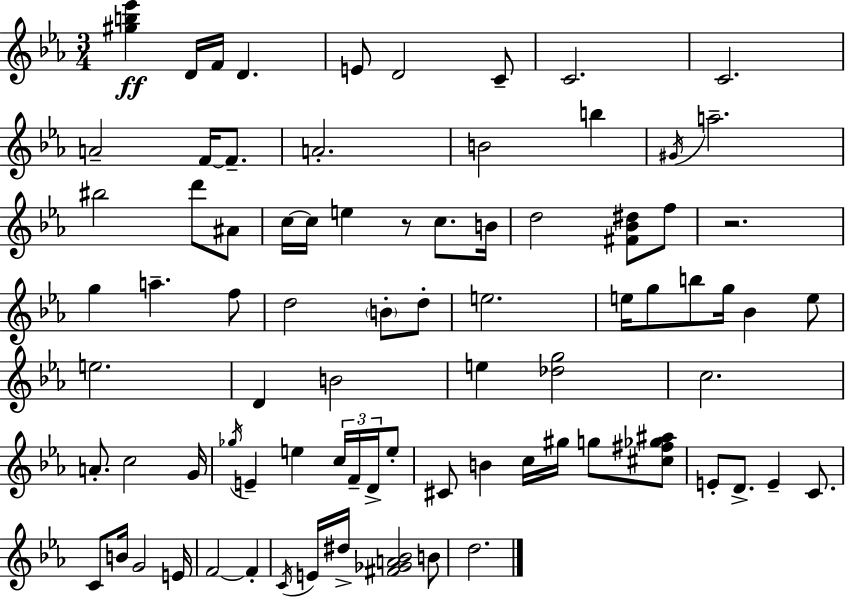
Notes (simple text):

[G#5,B5,Eb6]/q D4/s F4/s D4/q. E4/e D4/h C4/e C4/h. C4/h. A4/h F4/s F4/e. A4/h. B4/h B5/q {G#4/s} A5/h. B#5/h D6/e A#4/e C5/s C5/s E5/q R/e C5/e. B4/s D5/h [F#4,Bb4,D#5]/e F5/e R/h. G5/q A5/q. F5/e D5/h B4/e D5/e E5/h. E5/s G5/e B5/e G5/s Bb4/q E5/e E5/h. D4/q B4/h E5/q [Db5,G5]/h C5/h. A4/e. C5/h G4/s {Gb5/s} E4/q E5/q 3(C5/s F4/s D4/s) E5/e C#4/e B4/q C5/s G#5/s G5/e [C#5,F#5,Gb5,A#5]/e E4/e D4/e. E4/q C4/e. C4/e B4/s G4/h E4/s F4/h F4/q {C4/s} E4/s D#5/s [F#4,Gb4,A4,Bb4]/h B4/e D5/h.